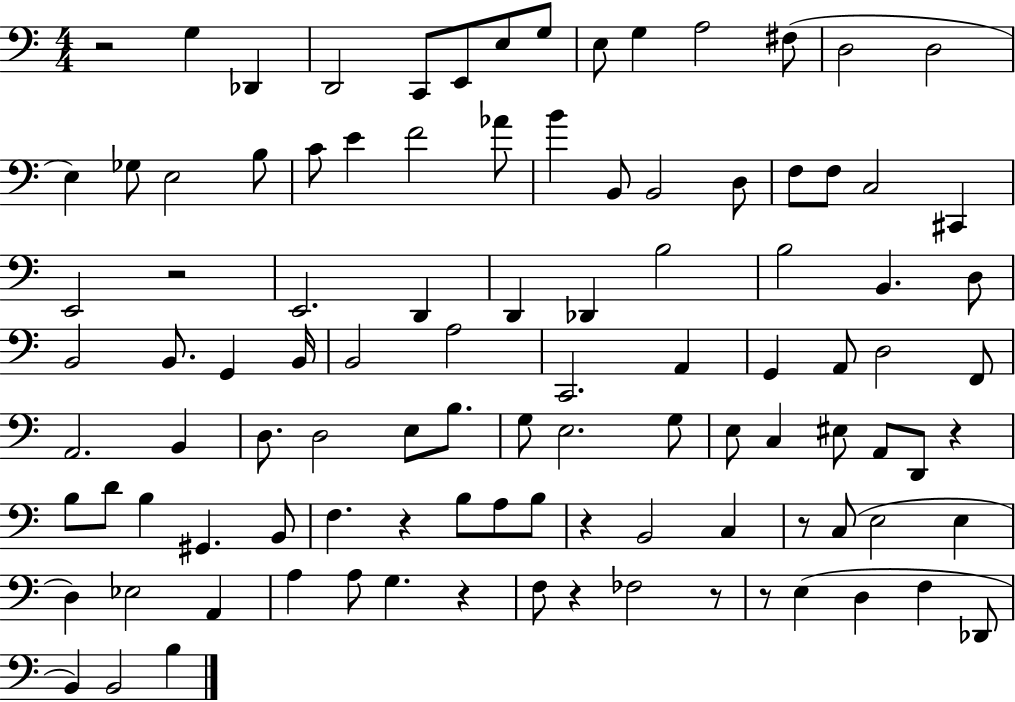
X:1
T:
M:4/4
L:1/8
K:C clef=bass
z4 G,2 _D,,2 | D,,4 C,, E,, E, G, | E, G,2 A,4 (^F, | D,4 D,4 |
E,2) _G, E,4 B, | C E2 F4 _A | B2 B,, B,,4 D, | F, F, C,4 ^C,,2 |
E,,4 z4 | E,,6 D,,2 | D,,2 _D,,2 B,4 | B,4 B,,3 D, |
B,,4 B,,3/2 G,,2 B,,/2 | B,,4 A,4 | C,,6 A,,2 | G,,2 A,, D,4 F,, |
A,,6 B,,2 | D,3/2 D,4 E, B,3/2 | G, E,6 G, | E, C,2 ^E, A,, D,, z2 |
B, D B,2 ^G,,3 B,, | F,3 z2 B, A, B, | z2 B,,4 C,2 | z (C, E,4 E,2 |
D,2) _E,4 A,,2 | A,2 A, G,3 z2 | F, z2 _F,4 z | z (E,2 D,2 F,2 _D,, |
B,,2) B,,4 B,2 |]